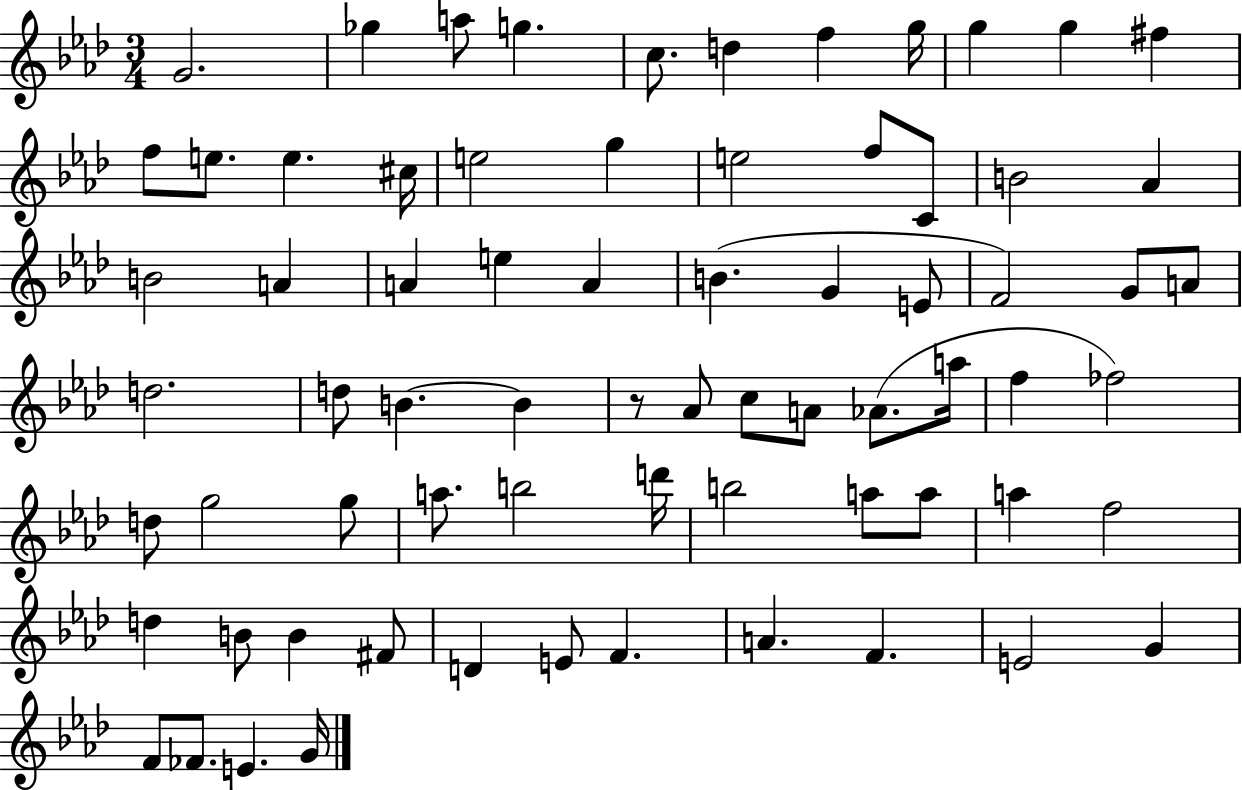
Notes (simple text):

G4/h. Gb5/q A5/e G5/q. C5/e. D5/q F5/q G5/s G5/q G5/q F#5/q F5/e E5/e. E5/q. C#5/s E5/h G5/q E5/h F5/e C4/e B4/h Ab4/q B4/h A4/q A4/q E5/q A4/q B4/q. G4/q E4/e F4/h G4/e A4/e D5/h. D5/e B4/q. B4/q R/e Ab4/e C5/e A4/e Ab4/e. A5/s F5/q Fb5/h D5/e G5/h G5/e A5/e. B5/h D6/s B5/h A5/e A5/e A5/q F5/h D5/q B4/e B4/q F#4/e D4/q E4/e F4/q. A4/q. F4/q. E4/h G4/q F4/e Fb4/e. E4/q. G4/s